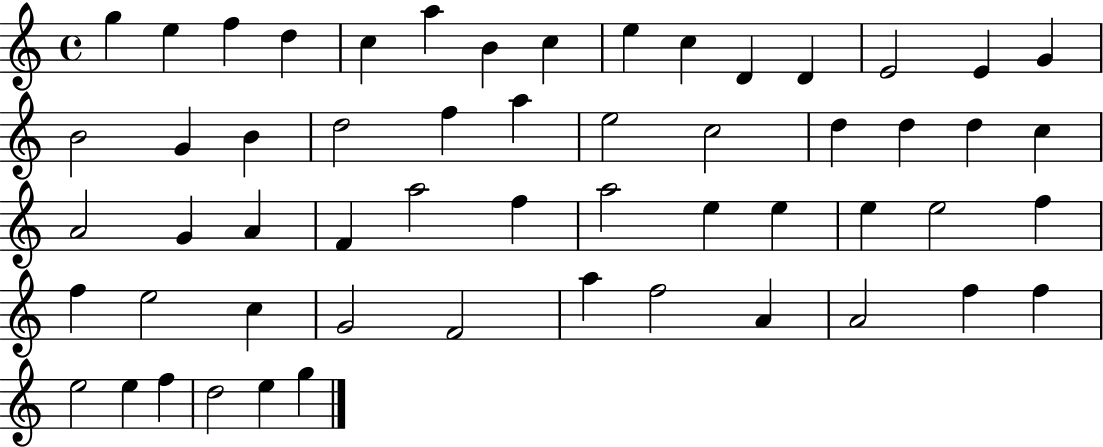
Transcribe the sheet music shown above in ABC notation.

X:1
T:
M:C
L:1/8
K:C
g2 e2 f2 d2 | c2 a2 B2 c2 | e2 c2 D2 D2 | E4 E2 G2 |
B4 G2 B2 | d4 f2 a2 | e4 c4 | d2 d2 d2 c2 |
A4 G2 A2 | F2 a4 f2 | a4 e2 e2 | e2 e4 f2 |
f2 e4 c2 | G4 F4 | a2 f4 A2 | A4 f2 f2 |
e4 e2 f2 | d4 e2 g2 |]